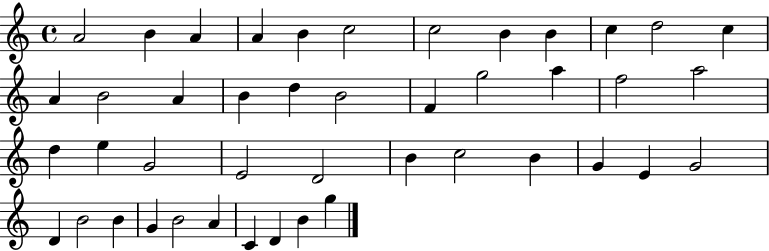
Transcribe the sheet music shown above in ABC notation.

X:1
T:
M:C
L:1/8
K:C
A4 B2 A2 | A2 B2 c4 | c4 B2 B2 | c2 d4 c2 |
A2 B4 A2 | B2 d2 B4 | F2 g4 a2 | f4 a4 |
d2 e2 G4 | E4 D4 | B2 c4 B2 | G2 E2 G4 |
D2 B4 B2 | G2 B4 A2 | C2 D2 B2 g2 |]